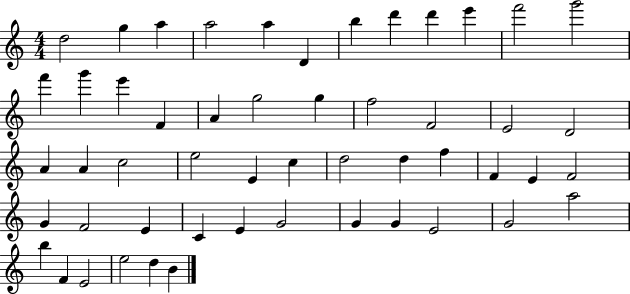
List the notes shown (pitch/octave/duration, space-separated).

D5/h G5/q A5/q A5/h A5/q D4/q B5/q D6/q D6/q E6/q F6/h G6/h F6/q G6/q E6/q F4/q A4/q G5/h G5/q F5/h F4/h E4/h D4/h A4/q A4/q C5/h E5/h E4/q C5/q D5/h D5/q F5/q F4/q E4/q F4/h G4/q F4/h E4/q C4/q E4/q G4/h G4/q G4/q E4/h G4/h A5/h B5/q F4/q E4/h E5/h D5/q B4/q